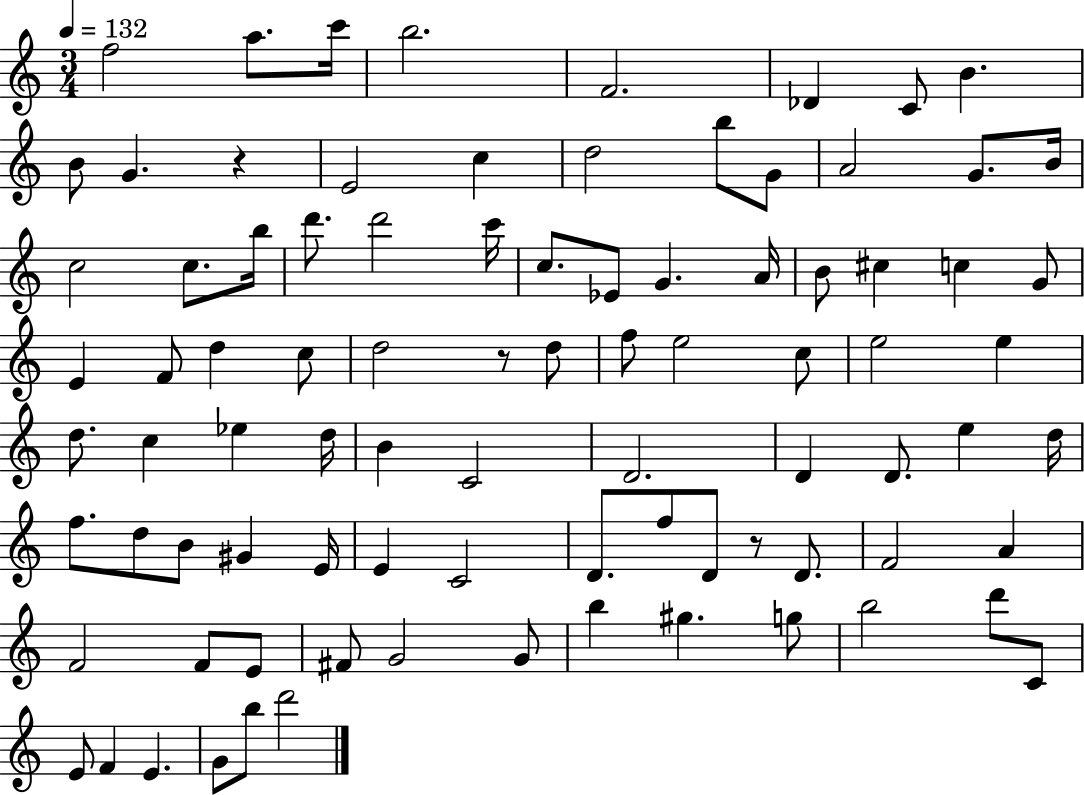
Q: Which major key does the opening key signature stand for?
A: C major